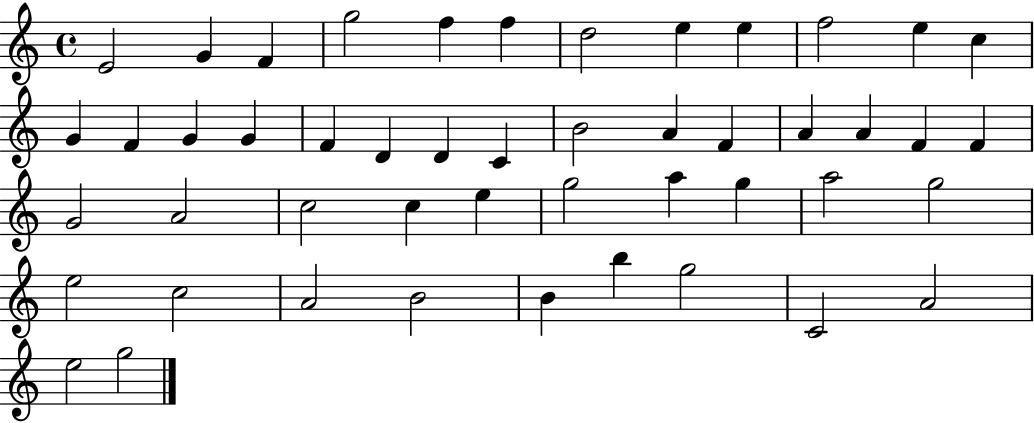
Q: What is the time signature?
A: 4/4